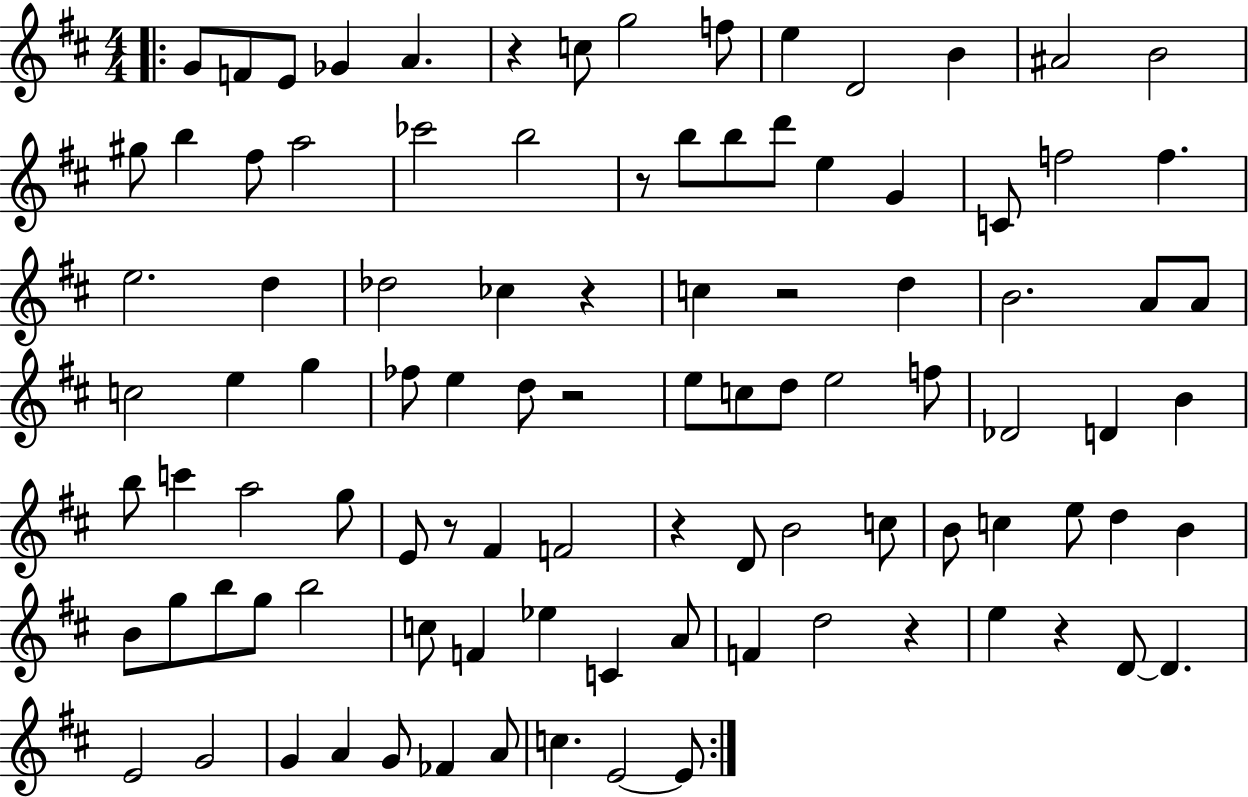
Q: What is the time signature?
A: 4/4